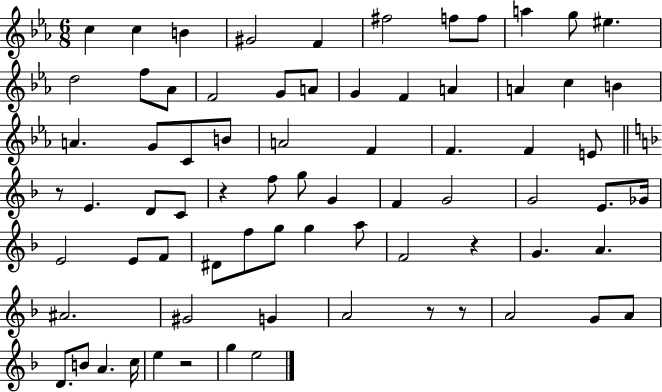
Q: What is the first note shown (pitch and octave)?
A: C5